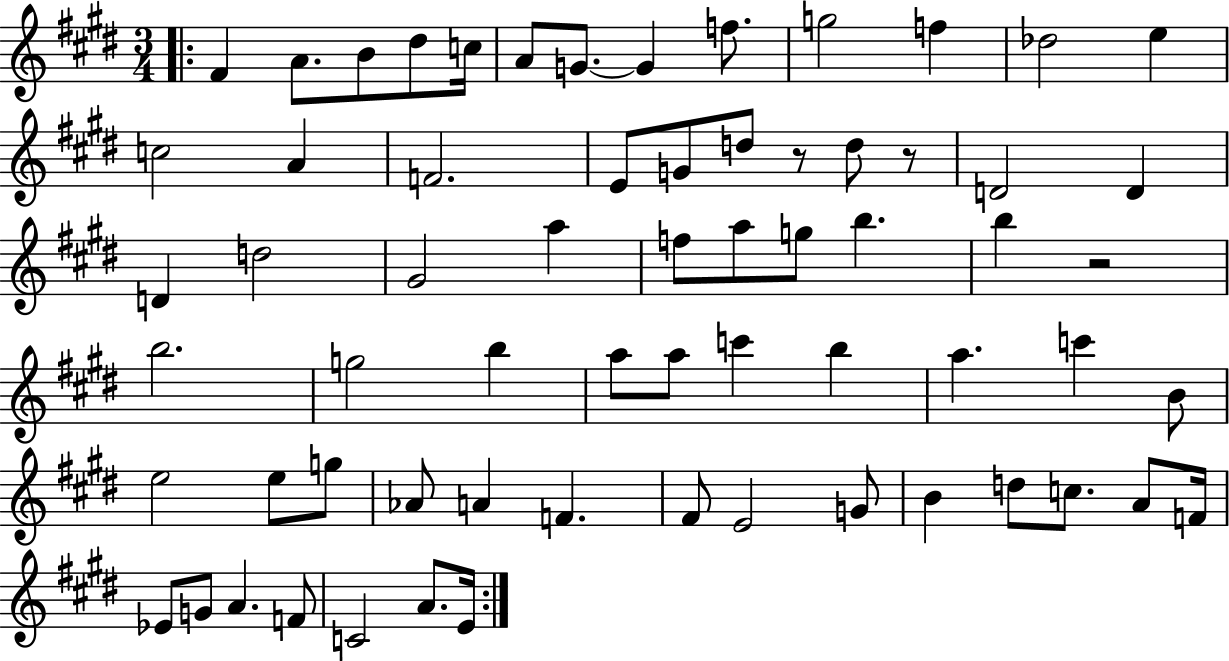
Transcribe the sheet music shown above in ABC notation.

X:1
T:
M:3/4
L:1/8
K:E
|: F2 A3/2 B d =c/2 | A =G3/2- =G2 =f3/2 | =g4 =f2 | _d4 e2 |
=c4 A2 | =F6 | E =G =d z =d z | =D4 =D2 |
=D2 =d4 | G4 a2 | =f a =g b3 | b2 z4 |
b6 | =g4 b2 | a a =c'2 b2 | a3 =c'2 B |
e4 e =g | _A =A2 =F3 | F E4 =G | B2 =d =c3/2 A =F/2 |
_E =G A3 =F | =C4 A3/2 E/2 :|